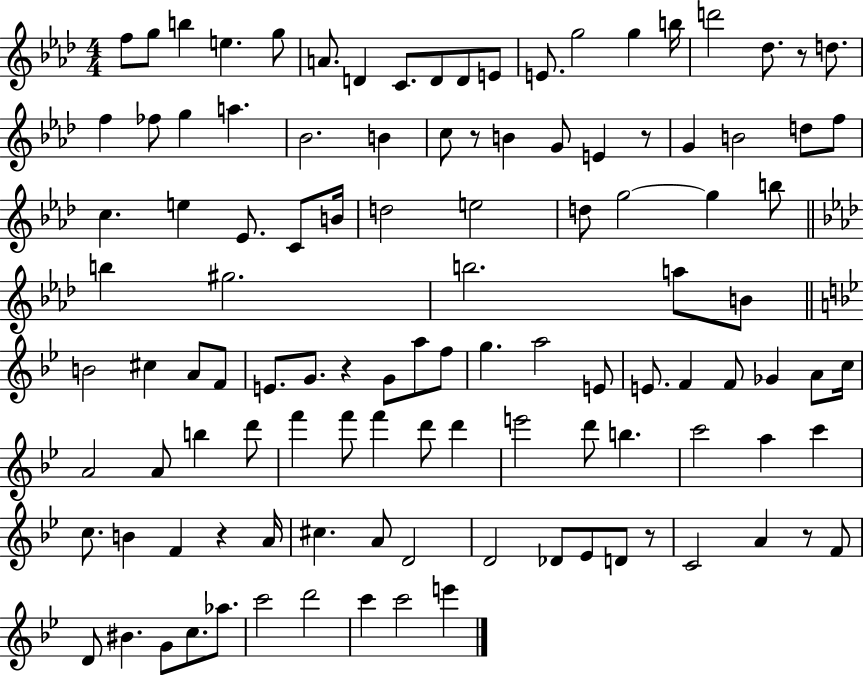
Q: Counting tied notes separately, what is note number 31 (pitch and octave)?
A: D5